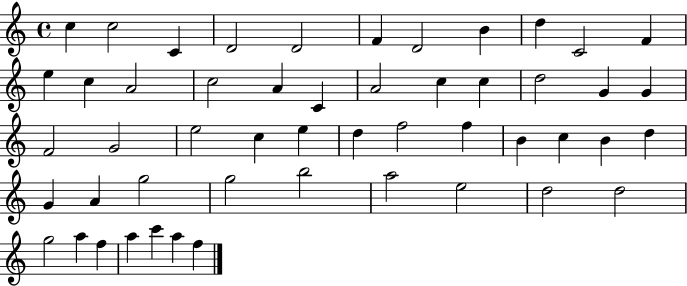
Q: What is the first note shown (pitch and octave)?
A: C5